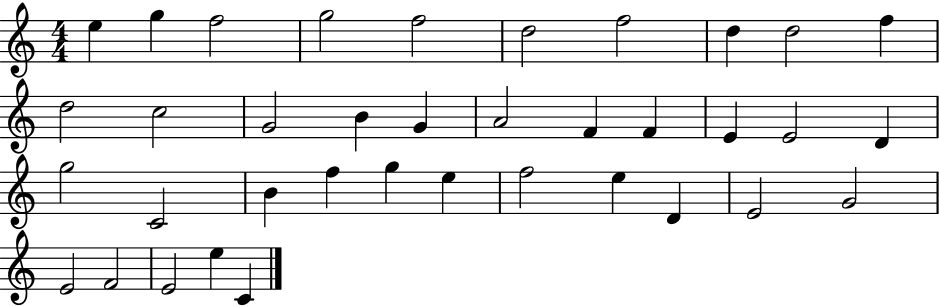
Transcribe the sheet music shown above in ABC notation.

X:1
T:
M:4/4
L:1/8
K:C
e2 g2 f4 | g4 f4 | d4 f4 | d2 d4 f2 |
d4 c4 | G4 B2 G2 | A4 F2 F2 | E2 E4 D2 |
g4 C4 | B2 f2 g2 e2 | f4 e2 D2 | E4 G4 |
E4 F4 | E4 e2 C2 |]